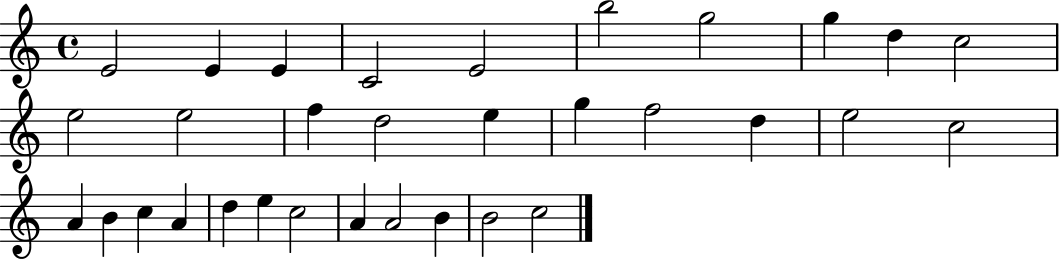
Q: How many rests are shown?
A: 0